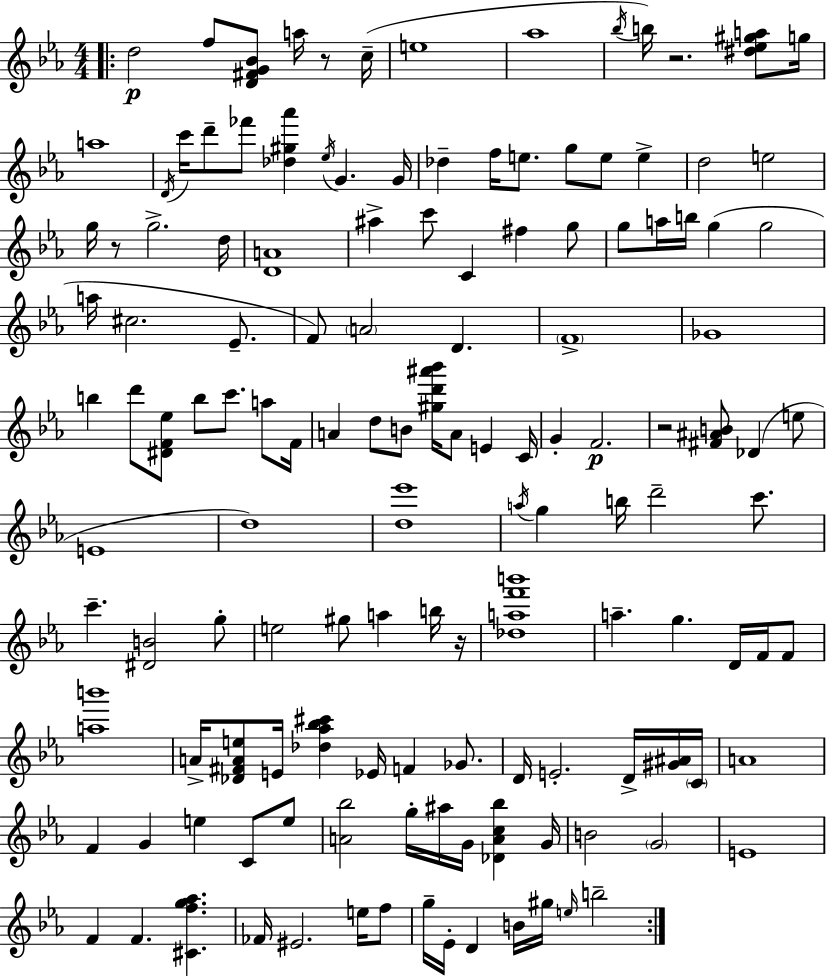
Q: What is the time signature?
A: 4/4